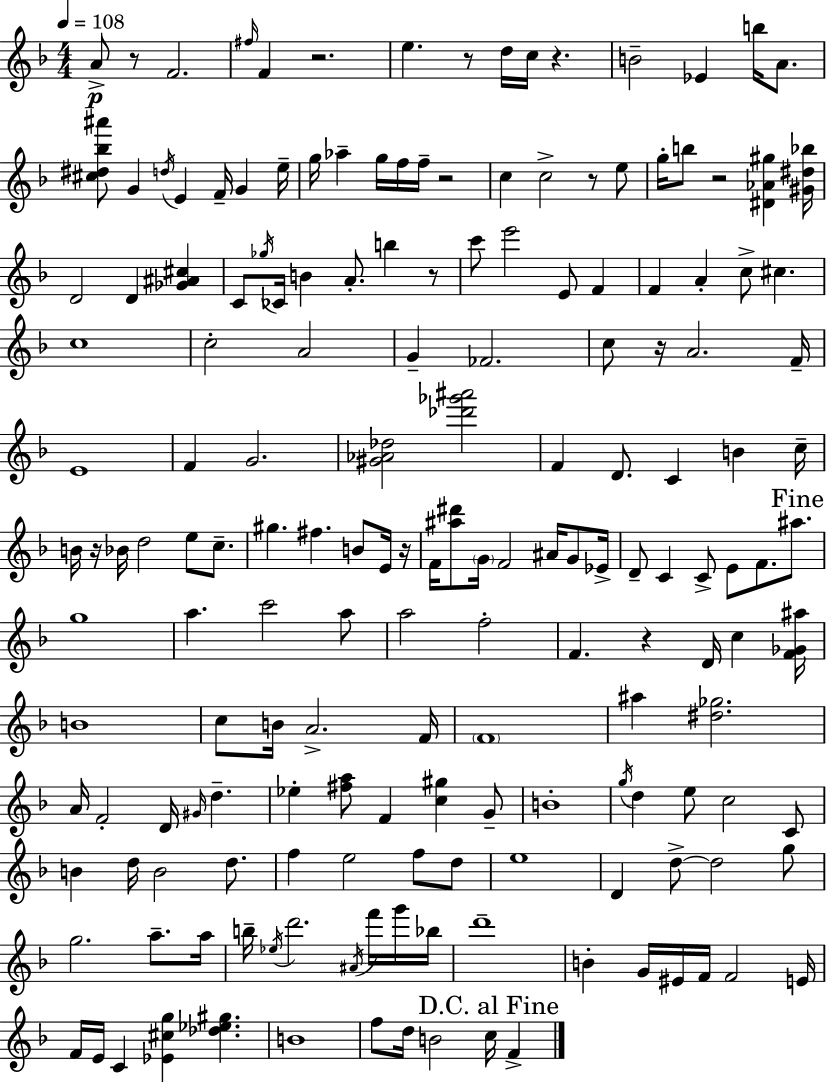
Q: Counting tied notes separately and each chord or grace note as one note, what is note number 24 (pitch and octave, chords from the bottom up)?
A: C5